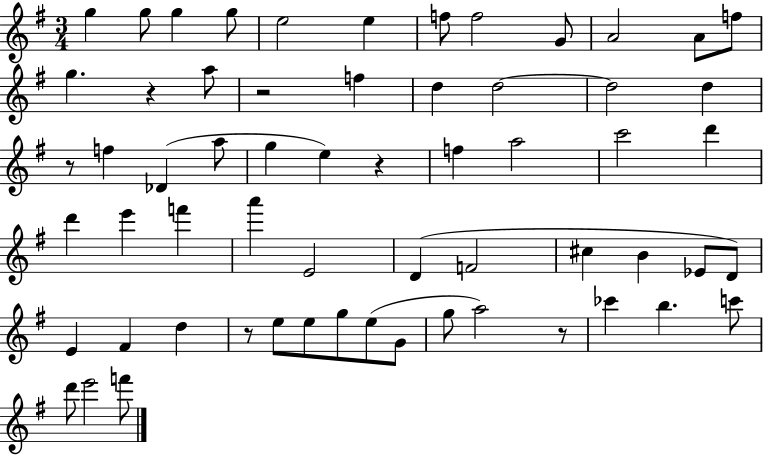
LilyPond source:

{
  \clef treble
  \numericTimeSignature
  \time 3/4
  \key g \major
  g''4 g''8 g''4 g''8 | e''2 e''4 | f''8 f''2 g'8 | a'2 a'8 f''8 | \break g''4. r4 a''8 | r2 f''4 | d''4 d''2~ | d''2 d''4 | \break r8 f''4 des'4( a''8 | g''4 e''4) r4 | f''4 a''2 | c'''2 d'''4 | \break d'''4 e'''4 f'''4 | a'''4 e'2 | d'4( f'2 | cis''4 b'4 ees'8 d'8) | \break e'4 fis'4 d''4 | r8 e''8 e''8 g''8 e''8( g'8 | g''8 a''2) r8 | ces'''4 b''4. c'''8 | \break d'''8 e'''2 f'''8 | \bar "|."
}